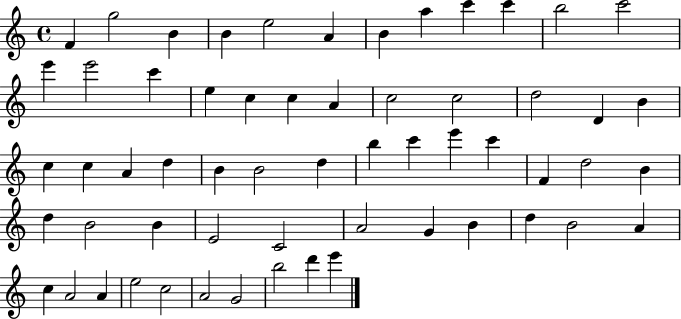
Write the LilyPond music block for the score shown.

{
  \clef treble
  \time 4/4
  \defaultTimeSignature
  \key c \major
  f'4 g''2 b'4 | b'4 e''2 a'4 | b'4 a''4 c'''4 c'''4 | b''2 c'''2 | \break e'''4 e'''2 c'''4 | e''4 c''4 c''4 a'4 | c''2 c''2 | d''2 d'4 b'4 | \break c''4 c''4 a'4 d''4 | b'4 b'2 d''4 | b''4 c'''4 e'''4 c'''4 | f'4 d''2 b'4 | \break d''4 b'2 b'4 | e'2 c'2 | a'2 g'4 b'4 | d''4 b'2 a'4 | \break c''4 a'2 a'4 | e''2 c''2 | a'2 g'2 | b''2 d'''4 e'''4 | \break \bar "|."
}